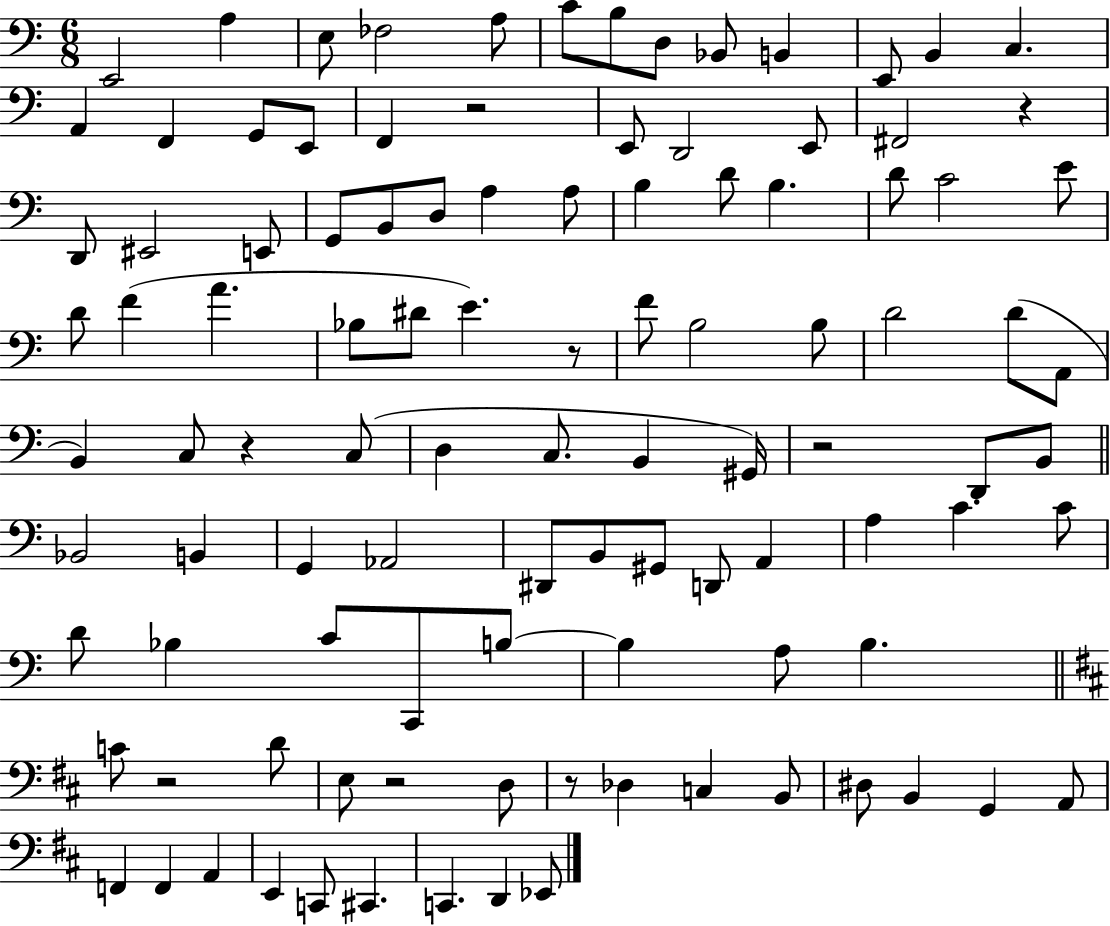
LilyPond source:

{
  \clef bass
  \numericTimeSignature
  \time 6/8
  \key c \major
  e,2 a4 | e8 fes2 a8 | c'8 b8 d8 bes,8 b,4 | e,8 b,4 c4. | \break a,4 f,4 g,8 e,8 | f,4 r2 | e,8 d,2 e,8 | fis,2 r4 | \break d,8 eis,2 e,8 | g,8 b,8 d8 a4 a8 | b4 d'8 b4. | d'8 c'2 e'8 | \break d'8 f'4( a'4. | bes8 dis'8 e'4.) r8 | f'8 b2 b8 | d'2 d'8( a,8 | \break b,4) c8 r4 c8( | d4 c8. b,4 gis,16) | r2 d,8 b,8 | \bar "||" \break \key c \major bes,2 b,4 | g,4 aes,2 | dis,8 b,8 gis,8 d,8 a,4 | a4 c'4. c'8 | \break d'8 bes4 c'8 c,8 b8~ | b4 a8 b4. | \bar "||" \break \key b \minor c'8 r2 d'8 | e8 r2 d8 | r8 des4 c4 b,8 | dis8 b,4 g,4 a,8 | \break f,4 f,4 a,4 | e,4 c,8 cis,4. | c,4. d,4 ees,8 | \bar "|."
}